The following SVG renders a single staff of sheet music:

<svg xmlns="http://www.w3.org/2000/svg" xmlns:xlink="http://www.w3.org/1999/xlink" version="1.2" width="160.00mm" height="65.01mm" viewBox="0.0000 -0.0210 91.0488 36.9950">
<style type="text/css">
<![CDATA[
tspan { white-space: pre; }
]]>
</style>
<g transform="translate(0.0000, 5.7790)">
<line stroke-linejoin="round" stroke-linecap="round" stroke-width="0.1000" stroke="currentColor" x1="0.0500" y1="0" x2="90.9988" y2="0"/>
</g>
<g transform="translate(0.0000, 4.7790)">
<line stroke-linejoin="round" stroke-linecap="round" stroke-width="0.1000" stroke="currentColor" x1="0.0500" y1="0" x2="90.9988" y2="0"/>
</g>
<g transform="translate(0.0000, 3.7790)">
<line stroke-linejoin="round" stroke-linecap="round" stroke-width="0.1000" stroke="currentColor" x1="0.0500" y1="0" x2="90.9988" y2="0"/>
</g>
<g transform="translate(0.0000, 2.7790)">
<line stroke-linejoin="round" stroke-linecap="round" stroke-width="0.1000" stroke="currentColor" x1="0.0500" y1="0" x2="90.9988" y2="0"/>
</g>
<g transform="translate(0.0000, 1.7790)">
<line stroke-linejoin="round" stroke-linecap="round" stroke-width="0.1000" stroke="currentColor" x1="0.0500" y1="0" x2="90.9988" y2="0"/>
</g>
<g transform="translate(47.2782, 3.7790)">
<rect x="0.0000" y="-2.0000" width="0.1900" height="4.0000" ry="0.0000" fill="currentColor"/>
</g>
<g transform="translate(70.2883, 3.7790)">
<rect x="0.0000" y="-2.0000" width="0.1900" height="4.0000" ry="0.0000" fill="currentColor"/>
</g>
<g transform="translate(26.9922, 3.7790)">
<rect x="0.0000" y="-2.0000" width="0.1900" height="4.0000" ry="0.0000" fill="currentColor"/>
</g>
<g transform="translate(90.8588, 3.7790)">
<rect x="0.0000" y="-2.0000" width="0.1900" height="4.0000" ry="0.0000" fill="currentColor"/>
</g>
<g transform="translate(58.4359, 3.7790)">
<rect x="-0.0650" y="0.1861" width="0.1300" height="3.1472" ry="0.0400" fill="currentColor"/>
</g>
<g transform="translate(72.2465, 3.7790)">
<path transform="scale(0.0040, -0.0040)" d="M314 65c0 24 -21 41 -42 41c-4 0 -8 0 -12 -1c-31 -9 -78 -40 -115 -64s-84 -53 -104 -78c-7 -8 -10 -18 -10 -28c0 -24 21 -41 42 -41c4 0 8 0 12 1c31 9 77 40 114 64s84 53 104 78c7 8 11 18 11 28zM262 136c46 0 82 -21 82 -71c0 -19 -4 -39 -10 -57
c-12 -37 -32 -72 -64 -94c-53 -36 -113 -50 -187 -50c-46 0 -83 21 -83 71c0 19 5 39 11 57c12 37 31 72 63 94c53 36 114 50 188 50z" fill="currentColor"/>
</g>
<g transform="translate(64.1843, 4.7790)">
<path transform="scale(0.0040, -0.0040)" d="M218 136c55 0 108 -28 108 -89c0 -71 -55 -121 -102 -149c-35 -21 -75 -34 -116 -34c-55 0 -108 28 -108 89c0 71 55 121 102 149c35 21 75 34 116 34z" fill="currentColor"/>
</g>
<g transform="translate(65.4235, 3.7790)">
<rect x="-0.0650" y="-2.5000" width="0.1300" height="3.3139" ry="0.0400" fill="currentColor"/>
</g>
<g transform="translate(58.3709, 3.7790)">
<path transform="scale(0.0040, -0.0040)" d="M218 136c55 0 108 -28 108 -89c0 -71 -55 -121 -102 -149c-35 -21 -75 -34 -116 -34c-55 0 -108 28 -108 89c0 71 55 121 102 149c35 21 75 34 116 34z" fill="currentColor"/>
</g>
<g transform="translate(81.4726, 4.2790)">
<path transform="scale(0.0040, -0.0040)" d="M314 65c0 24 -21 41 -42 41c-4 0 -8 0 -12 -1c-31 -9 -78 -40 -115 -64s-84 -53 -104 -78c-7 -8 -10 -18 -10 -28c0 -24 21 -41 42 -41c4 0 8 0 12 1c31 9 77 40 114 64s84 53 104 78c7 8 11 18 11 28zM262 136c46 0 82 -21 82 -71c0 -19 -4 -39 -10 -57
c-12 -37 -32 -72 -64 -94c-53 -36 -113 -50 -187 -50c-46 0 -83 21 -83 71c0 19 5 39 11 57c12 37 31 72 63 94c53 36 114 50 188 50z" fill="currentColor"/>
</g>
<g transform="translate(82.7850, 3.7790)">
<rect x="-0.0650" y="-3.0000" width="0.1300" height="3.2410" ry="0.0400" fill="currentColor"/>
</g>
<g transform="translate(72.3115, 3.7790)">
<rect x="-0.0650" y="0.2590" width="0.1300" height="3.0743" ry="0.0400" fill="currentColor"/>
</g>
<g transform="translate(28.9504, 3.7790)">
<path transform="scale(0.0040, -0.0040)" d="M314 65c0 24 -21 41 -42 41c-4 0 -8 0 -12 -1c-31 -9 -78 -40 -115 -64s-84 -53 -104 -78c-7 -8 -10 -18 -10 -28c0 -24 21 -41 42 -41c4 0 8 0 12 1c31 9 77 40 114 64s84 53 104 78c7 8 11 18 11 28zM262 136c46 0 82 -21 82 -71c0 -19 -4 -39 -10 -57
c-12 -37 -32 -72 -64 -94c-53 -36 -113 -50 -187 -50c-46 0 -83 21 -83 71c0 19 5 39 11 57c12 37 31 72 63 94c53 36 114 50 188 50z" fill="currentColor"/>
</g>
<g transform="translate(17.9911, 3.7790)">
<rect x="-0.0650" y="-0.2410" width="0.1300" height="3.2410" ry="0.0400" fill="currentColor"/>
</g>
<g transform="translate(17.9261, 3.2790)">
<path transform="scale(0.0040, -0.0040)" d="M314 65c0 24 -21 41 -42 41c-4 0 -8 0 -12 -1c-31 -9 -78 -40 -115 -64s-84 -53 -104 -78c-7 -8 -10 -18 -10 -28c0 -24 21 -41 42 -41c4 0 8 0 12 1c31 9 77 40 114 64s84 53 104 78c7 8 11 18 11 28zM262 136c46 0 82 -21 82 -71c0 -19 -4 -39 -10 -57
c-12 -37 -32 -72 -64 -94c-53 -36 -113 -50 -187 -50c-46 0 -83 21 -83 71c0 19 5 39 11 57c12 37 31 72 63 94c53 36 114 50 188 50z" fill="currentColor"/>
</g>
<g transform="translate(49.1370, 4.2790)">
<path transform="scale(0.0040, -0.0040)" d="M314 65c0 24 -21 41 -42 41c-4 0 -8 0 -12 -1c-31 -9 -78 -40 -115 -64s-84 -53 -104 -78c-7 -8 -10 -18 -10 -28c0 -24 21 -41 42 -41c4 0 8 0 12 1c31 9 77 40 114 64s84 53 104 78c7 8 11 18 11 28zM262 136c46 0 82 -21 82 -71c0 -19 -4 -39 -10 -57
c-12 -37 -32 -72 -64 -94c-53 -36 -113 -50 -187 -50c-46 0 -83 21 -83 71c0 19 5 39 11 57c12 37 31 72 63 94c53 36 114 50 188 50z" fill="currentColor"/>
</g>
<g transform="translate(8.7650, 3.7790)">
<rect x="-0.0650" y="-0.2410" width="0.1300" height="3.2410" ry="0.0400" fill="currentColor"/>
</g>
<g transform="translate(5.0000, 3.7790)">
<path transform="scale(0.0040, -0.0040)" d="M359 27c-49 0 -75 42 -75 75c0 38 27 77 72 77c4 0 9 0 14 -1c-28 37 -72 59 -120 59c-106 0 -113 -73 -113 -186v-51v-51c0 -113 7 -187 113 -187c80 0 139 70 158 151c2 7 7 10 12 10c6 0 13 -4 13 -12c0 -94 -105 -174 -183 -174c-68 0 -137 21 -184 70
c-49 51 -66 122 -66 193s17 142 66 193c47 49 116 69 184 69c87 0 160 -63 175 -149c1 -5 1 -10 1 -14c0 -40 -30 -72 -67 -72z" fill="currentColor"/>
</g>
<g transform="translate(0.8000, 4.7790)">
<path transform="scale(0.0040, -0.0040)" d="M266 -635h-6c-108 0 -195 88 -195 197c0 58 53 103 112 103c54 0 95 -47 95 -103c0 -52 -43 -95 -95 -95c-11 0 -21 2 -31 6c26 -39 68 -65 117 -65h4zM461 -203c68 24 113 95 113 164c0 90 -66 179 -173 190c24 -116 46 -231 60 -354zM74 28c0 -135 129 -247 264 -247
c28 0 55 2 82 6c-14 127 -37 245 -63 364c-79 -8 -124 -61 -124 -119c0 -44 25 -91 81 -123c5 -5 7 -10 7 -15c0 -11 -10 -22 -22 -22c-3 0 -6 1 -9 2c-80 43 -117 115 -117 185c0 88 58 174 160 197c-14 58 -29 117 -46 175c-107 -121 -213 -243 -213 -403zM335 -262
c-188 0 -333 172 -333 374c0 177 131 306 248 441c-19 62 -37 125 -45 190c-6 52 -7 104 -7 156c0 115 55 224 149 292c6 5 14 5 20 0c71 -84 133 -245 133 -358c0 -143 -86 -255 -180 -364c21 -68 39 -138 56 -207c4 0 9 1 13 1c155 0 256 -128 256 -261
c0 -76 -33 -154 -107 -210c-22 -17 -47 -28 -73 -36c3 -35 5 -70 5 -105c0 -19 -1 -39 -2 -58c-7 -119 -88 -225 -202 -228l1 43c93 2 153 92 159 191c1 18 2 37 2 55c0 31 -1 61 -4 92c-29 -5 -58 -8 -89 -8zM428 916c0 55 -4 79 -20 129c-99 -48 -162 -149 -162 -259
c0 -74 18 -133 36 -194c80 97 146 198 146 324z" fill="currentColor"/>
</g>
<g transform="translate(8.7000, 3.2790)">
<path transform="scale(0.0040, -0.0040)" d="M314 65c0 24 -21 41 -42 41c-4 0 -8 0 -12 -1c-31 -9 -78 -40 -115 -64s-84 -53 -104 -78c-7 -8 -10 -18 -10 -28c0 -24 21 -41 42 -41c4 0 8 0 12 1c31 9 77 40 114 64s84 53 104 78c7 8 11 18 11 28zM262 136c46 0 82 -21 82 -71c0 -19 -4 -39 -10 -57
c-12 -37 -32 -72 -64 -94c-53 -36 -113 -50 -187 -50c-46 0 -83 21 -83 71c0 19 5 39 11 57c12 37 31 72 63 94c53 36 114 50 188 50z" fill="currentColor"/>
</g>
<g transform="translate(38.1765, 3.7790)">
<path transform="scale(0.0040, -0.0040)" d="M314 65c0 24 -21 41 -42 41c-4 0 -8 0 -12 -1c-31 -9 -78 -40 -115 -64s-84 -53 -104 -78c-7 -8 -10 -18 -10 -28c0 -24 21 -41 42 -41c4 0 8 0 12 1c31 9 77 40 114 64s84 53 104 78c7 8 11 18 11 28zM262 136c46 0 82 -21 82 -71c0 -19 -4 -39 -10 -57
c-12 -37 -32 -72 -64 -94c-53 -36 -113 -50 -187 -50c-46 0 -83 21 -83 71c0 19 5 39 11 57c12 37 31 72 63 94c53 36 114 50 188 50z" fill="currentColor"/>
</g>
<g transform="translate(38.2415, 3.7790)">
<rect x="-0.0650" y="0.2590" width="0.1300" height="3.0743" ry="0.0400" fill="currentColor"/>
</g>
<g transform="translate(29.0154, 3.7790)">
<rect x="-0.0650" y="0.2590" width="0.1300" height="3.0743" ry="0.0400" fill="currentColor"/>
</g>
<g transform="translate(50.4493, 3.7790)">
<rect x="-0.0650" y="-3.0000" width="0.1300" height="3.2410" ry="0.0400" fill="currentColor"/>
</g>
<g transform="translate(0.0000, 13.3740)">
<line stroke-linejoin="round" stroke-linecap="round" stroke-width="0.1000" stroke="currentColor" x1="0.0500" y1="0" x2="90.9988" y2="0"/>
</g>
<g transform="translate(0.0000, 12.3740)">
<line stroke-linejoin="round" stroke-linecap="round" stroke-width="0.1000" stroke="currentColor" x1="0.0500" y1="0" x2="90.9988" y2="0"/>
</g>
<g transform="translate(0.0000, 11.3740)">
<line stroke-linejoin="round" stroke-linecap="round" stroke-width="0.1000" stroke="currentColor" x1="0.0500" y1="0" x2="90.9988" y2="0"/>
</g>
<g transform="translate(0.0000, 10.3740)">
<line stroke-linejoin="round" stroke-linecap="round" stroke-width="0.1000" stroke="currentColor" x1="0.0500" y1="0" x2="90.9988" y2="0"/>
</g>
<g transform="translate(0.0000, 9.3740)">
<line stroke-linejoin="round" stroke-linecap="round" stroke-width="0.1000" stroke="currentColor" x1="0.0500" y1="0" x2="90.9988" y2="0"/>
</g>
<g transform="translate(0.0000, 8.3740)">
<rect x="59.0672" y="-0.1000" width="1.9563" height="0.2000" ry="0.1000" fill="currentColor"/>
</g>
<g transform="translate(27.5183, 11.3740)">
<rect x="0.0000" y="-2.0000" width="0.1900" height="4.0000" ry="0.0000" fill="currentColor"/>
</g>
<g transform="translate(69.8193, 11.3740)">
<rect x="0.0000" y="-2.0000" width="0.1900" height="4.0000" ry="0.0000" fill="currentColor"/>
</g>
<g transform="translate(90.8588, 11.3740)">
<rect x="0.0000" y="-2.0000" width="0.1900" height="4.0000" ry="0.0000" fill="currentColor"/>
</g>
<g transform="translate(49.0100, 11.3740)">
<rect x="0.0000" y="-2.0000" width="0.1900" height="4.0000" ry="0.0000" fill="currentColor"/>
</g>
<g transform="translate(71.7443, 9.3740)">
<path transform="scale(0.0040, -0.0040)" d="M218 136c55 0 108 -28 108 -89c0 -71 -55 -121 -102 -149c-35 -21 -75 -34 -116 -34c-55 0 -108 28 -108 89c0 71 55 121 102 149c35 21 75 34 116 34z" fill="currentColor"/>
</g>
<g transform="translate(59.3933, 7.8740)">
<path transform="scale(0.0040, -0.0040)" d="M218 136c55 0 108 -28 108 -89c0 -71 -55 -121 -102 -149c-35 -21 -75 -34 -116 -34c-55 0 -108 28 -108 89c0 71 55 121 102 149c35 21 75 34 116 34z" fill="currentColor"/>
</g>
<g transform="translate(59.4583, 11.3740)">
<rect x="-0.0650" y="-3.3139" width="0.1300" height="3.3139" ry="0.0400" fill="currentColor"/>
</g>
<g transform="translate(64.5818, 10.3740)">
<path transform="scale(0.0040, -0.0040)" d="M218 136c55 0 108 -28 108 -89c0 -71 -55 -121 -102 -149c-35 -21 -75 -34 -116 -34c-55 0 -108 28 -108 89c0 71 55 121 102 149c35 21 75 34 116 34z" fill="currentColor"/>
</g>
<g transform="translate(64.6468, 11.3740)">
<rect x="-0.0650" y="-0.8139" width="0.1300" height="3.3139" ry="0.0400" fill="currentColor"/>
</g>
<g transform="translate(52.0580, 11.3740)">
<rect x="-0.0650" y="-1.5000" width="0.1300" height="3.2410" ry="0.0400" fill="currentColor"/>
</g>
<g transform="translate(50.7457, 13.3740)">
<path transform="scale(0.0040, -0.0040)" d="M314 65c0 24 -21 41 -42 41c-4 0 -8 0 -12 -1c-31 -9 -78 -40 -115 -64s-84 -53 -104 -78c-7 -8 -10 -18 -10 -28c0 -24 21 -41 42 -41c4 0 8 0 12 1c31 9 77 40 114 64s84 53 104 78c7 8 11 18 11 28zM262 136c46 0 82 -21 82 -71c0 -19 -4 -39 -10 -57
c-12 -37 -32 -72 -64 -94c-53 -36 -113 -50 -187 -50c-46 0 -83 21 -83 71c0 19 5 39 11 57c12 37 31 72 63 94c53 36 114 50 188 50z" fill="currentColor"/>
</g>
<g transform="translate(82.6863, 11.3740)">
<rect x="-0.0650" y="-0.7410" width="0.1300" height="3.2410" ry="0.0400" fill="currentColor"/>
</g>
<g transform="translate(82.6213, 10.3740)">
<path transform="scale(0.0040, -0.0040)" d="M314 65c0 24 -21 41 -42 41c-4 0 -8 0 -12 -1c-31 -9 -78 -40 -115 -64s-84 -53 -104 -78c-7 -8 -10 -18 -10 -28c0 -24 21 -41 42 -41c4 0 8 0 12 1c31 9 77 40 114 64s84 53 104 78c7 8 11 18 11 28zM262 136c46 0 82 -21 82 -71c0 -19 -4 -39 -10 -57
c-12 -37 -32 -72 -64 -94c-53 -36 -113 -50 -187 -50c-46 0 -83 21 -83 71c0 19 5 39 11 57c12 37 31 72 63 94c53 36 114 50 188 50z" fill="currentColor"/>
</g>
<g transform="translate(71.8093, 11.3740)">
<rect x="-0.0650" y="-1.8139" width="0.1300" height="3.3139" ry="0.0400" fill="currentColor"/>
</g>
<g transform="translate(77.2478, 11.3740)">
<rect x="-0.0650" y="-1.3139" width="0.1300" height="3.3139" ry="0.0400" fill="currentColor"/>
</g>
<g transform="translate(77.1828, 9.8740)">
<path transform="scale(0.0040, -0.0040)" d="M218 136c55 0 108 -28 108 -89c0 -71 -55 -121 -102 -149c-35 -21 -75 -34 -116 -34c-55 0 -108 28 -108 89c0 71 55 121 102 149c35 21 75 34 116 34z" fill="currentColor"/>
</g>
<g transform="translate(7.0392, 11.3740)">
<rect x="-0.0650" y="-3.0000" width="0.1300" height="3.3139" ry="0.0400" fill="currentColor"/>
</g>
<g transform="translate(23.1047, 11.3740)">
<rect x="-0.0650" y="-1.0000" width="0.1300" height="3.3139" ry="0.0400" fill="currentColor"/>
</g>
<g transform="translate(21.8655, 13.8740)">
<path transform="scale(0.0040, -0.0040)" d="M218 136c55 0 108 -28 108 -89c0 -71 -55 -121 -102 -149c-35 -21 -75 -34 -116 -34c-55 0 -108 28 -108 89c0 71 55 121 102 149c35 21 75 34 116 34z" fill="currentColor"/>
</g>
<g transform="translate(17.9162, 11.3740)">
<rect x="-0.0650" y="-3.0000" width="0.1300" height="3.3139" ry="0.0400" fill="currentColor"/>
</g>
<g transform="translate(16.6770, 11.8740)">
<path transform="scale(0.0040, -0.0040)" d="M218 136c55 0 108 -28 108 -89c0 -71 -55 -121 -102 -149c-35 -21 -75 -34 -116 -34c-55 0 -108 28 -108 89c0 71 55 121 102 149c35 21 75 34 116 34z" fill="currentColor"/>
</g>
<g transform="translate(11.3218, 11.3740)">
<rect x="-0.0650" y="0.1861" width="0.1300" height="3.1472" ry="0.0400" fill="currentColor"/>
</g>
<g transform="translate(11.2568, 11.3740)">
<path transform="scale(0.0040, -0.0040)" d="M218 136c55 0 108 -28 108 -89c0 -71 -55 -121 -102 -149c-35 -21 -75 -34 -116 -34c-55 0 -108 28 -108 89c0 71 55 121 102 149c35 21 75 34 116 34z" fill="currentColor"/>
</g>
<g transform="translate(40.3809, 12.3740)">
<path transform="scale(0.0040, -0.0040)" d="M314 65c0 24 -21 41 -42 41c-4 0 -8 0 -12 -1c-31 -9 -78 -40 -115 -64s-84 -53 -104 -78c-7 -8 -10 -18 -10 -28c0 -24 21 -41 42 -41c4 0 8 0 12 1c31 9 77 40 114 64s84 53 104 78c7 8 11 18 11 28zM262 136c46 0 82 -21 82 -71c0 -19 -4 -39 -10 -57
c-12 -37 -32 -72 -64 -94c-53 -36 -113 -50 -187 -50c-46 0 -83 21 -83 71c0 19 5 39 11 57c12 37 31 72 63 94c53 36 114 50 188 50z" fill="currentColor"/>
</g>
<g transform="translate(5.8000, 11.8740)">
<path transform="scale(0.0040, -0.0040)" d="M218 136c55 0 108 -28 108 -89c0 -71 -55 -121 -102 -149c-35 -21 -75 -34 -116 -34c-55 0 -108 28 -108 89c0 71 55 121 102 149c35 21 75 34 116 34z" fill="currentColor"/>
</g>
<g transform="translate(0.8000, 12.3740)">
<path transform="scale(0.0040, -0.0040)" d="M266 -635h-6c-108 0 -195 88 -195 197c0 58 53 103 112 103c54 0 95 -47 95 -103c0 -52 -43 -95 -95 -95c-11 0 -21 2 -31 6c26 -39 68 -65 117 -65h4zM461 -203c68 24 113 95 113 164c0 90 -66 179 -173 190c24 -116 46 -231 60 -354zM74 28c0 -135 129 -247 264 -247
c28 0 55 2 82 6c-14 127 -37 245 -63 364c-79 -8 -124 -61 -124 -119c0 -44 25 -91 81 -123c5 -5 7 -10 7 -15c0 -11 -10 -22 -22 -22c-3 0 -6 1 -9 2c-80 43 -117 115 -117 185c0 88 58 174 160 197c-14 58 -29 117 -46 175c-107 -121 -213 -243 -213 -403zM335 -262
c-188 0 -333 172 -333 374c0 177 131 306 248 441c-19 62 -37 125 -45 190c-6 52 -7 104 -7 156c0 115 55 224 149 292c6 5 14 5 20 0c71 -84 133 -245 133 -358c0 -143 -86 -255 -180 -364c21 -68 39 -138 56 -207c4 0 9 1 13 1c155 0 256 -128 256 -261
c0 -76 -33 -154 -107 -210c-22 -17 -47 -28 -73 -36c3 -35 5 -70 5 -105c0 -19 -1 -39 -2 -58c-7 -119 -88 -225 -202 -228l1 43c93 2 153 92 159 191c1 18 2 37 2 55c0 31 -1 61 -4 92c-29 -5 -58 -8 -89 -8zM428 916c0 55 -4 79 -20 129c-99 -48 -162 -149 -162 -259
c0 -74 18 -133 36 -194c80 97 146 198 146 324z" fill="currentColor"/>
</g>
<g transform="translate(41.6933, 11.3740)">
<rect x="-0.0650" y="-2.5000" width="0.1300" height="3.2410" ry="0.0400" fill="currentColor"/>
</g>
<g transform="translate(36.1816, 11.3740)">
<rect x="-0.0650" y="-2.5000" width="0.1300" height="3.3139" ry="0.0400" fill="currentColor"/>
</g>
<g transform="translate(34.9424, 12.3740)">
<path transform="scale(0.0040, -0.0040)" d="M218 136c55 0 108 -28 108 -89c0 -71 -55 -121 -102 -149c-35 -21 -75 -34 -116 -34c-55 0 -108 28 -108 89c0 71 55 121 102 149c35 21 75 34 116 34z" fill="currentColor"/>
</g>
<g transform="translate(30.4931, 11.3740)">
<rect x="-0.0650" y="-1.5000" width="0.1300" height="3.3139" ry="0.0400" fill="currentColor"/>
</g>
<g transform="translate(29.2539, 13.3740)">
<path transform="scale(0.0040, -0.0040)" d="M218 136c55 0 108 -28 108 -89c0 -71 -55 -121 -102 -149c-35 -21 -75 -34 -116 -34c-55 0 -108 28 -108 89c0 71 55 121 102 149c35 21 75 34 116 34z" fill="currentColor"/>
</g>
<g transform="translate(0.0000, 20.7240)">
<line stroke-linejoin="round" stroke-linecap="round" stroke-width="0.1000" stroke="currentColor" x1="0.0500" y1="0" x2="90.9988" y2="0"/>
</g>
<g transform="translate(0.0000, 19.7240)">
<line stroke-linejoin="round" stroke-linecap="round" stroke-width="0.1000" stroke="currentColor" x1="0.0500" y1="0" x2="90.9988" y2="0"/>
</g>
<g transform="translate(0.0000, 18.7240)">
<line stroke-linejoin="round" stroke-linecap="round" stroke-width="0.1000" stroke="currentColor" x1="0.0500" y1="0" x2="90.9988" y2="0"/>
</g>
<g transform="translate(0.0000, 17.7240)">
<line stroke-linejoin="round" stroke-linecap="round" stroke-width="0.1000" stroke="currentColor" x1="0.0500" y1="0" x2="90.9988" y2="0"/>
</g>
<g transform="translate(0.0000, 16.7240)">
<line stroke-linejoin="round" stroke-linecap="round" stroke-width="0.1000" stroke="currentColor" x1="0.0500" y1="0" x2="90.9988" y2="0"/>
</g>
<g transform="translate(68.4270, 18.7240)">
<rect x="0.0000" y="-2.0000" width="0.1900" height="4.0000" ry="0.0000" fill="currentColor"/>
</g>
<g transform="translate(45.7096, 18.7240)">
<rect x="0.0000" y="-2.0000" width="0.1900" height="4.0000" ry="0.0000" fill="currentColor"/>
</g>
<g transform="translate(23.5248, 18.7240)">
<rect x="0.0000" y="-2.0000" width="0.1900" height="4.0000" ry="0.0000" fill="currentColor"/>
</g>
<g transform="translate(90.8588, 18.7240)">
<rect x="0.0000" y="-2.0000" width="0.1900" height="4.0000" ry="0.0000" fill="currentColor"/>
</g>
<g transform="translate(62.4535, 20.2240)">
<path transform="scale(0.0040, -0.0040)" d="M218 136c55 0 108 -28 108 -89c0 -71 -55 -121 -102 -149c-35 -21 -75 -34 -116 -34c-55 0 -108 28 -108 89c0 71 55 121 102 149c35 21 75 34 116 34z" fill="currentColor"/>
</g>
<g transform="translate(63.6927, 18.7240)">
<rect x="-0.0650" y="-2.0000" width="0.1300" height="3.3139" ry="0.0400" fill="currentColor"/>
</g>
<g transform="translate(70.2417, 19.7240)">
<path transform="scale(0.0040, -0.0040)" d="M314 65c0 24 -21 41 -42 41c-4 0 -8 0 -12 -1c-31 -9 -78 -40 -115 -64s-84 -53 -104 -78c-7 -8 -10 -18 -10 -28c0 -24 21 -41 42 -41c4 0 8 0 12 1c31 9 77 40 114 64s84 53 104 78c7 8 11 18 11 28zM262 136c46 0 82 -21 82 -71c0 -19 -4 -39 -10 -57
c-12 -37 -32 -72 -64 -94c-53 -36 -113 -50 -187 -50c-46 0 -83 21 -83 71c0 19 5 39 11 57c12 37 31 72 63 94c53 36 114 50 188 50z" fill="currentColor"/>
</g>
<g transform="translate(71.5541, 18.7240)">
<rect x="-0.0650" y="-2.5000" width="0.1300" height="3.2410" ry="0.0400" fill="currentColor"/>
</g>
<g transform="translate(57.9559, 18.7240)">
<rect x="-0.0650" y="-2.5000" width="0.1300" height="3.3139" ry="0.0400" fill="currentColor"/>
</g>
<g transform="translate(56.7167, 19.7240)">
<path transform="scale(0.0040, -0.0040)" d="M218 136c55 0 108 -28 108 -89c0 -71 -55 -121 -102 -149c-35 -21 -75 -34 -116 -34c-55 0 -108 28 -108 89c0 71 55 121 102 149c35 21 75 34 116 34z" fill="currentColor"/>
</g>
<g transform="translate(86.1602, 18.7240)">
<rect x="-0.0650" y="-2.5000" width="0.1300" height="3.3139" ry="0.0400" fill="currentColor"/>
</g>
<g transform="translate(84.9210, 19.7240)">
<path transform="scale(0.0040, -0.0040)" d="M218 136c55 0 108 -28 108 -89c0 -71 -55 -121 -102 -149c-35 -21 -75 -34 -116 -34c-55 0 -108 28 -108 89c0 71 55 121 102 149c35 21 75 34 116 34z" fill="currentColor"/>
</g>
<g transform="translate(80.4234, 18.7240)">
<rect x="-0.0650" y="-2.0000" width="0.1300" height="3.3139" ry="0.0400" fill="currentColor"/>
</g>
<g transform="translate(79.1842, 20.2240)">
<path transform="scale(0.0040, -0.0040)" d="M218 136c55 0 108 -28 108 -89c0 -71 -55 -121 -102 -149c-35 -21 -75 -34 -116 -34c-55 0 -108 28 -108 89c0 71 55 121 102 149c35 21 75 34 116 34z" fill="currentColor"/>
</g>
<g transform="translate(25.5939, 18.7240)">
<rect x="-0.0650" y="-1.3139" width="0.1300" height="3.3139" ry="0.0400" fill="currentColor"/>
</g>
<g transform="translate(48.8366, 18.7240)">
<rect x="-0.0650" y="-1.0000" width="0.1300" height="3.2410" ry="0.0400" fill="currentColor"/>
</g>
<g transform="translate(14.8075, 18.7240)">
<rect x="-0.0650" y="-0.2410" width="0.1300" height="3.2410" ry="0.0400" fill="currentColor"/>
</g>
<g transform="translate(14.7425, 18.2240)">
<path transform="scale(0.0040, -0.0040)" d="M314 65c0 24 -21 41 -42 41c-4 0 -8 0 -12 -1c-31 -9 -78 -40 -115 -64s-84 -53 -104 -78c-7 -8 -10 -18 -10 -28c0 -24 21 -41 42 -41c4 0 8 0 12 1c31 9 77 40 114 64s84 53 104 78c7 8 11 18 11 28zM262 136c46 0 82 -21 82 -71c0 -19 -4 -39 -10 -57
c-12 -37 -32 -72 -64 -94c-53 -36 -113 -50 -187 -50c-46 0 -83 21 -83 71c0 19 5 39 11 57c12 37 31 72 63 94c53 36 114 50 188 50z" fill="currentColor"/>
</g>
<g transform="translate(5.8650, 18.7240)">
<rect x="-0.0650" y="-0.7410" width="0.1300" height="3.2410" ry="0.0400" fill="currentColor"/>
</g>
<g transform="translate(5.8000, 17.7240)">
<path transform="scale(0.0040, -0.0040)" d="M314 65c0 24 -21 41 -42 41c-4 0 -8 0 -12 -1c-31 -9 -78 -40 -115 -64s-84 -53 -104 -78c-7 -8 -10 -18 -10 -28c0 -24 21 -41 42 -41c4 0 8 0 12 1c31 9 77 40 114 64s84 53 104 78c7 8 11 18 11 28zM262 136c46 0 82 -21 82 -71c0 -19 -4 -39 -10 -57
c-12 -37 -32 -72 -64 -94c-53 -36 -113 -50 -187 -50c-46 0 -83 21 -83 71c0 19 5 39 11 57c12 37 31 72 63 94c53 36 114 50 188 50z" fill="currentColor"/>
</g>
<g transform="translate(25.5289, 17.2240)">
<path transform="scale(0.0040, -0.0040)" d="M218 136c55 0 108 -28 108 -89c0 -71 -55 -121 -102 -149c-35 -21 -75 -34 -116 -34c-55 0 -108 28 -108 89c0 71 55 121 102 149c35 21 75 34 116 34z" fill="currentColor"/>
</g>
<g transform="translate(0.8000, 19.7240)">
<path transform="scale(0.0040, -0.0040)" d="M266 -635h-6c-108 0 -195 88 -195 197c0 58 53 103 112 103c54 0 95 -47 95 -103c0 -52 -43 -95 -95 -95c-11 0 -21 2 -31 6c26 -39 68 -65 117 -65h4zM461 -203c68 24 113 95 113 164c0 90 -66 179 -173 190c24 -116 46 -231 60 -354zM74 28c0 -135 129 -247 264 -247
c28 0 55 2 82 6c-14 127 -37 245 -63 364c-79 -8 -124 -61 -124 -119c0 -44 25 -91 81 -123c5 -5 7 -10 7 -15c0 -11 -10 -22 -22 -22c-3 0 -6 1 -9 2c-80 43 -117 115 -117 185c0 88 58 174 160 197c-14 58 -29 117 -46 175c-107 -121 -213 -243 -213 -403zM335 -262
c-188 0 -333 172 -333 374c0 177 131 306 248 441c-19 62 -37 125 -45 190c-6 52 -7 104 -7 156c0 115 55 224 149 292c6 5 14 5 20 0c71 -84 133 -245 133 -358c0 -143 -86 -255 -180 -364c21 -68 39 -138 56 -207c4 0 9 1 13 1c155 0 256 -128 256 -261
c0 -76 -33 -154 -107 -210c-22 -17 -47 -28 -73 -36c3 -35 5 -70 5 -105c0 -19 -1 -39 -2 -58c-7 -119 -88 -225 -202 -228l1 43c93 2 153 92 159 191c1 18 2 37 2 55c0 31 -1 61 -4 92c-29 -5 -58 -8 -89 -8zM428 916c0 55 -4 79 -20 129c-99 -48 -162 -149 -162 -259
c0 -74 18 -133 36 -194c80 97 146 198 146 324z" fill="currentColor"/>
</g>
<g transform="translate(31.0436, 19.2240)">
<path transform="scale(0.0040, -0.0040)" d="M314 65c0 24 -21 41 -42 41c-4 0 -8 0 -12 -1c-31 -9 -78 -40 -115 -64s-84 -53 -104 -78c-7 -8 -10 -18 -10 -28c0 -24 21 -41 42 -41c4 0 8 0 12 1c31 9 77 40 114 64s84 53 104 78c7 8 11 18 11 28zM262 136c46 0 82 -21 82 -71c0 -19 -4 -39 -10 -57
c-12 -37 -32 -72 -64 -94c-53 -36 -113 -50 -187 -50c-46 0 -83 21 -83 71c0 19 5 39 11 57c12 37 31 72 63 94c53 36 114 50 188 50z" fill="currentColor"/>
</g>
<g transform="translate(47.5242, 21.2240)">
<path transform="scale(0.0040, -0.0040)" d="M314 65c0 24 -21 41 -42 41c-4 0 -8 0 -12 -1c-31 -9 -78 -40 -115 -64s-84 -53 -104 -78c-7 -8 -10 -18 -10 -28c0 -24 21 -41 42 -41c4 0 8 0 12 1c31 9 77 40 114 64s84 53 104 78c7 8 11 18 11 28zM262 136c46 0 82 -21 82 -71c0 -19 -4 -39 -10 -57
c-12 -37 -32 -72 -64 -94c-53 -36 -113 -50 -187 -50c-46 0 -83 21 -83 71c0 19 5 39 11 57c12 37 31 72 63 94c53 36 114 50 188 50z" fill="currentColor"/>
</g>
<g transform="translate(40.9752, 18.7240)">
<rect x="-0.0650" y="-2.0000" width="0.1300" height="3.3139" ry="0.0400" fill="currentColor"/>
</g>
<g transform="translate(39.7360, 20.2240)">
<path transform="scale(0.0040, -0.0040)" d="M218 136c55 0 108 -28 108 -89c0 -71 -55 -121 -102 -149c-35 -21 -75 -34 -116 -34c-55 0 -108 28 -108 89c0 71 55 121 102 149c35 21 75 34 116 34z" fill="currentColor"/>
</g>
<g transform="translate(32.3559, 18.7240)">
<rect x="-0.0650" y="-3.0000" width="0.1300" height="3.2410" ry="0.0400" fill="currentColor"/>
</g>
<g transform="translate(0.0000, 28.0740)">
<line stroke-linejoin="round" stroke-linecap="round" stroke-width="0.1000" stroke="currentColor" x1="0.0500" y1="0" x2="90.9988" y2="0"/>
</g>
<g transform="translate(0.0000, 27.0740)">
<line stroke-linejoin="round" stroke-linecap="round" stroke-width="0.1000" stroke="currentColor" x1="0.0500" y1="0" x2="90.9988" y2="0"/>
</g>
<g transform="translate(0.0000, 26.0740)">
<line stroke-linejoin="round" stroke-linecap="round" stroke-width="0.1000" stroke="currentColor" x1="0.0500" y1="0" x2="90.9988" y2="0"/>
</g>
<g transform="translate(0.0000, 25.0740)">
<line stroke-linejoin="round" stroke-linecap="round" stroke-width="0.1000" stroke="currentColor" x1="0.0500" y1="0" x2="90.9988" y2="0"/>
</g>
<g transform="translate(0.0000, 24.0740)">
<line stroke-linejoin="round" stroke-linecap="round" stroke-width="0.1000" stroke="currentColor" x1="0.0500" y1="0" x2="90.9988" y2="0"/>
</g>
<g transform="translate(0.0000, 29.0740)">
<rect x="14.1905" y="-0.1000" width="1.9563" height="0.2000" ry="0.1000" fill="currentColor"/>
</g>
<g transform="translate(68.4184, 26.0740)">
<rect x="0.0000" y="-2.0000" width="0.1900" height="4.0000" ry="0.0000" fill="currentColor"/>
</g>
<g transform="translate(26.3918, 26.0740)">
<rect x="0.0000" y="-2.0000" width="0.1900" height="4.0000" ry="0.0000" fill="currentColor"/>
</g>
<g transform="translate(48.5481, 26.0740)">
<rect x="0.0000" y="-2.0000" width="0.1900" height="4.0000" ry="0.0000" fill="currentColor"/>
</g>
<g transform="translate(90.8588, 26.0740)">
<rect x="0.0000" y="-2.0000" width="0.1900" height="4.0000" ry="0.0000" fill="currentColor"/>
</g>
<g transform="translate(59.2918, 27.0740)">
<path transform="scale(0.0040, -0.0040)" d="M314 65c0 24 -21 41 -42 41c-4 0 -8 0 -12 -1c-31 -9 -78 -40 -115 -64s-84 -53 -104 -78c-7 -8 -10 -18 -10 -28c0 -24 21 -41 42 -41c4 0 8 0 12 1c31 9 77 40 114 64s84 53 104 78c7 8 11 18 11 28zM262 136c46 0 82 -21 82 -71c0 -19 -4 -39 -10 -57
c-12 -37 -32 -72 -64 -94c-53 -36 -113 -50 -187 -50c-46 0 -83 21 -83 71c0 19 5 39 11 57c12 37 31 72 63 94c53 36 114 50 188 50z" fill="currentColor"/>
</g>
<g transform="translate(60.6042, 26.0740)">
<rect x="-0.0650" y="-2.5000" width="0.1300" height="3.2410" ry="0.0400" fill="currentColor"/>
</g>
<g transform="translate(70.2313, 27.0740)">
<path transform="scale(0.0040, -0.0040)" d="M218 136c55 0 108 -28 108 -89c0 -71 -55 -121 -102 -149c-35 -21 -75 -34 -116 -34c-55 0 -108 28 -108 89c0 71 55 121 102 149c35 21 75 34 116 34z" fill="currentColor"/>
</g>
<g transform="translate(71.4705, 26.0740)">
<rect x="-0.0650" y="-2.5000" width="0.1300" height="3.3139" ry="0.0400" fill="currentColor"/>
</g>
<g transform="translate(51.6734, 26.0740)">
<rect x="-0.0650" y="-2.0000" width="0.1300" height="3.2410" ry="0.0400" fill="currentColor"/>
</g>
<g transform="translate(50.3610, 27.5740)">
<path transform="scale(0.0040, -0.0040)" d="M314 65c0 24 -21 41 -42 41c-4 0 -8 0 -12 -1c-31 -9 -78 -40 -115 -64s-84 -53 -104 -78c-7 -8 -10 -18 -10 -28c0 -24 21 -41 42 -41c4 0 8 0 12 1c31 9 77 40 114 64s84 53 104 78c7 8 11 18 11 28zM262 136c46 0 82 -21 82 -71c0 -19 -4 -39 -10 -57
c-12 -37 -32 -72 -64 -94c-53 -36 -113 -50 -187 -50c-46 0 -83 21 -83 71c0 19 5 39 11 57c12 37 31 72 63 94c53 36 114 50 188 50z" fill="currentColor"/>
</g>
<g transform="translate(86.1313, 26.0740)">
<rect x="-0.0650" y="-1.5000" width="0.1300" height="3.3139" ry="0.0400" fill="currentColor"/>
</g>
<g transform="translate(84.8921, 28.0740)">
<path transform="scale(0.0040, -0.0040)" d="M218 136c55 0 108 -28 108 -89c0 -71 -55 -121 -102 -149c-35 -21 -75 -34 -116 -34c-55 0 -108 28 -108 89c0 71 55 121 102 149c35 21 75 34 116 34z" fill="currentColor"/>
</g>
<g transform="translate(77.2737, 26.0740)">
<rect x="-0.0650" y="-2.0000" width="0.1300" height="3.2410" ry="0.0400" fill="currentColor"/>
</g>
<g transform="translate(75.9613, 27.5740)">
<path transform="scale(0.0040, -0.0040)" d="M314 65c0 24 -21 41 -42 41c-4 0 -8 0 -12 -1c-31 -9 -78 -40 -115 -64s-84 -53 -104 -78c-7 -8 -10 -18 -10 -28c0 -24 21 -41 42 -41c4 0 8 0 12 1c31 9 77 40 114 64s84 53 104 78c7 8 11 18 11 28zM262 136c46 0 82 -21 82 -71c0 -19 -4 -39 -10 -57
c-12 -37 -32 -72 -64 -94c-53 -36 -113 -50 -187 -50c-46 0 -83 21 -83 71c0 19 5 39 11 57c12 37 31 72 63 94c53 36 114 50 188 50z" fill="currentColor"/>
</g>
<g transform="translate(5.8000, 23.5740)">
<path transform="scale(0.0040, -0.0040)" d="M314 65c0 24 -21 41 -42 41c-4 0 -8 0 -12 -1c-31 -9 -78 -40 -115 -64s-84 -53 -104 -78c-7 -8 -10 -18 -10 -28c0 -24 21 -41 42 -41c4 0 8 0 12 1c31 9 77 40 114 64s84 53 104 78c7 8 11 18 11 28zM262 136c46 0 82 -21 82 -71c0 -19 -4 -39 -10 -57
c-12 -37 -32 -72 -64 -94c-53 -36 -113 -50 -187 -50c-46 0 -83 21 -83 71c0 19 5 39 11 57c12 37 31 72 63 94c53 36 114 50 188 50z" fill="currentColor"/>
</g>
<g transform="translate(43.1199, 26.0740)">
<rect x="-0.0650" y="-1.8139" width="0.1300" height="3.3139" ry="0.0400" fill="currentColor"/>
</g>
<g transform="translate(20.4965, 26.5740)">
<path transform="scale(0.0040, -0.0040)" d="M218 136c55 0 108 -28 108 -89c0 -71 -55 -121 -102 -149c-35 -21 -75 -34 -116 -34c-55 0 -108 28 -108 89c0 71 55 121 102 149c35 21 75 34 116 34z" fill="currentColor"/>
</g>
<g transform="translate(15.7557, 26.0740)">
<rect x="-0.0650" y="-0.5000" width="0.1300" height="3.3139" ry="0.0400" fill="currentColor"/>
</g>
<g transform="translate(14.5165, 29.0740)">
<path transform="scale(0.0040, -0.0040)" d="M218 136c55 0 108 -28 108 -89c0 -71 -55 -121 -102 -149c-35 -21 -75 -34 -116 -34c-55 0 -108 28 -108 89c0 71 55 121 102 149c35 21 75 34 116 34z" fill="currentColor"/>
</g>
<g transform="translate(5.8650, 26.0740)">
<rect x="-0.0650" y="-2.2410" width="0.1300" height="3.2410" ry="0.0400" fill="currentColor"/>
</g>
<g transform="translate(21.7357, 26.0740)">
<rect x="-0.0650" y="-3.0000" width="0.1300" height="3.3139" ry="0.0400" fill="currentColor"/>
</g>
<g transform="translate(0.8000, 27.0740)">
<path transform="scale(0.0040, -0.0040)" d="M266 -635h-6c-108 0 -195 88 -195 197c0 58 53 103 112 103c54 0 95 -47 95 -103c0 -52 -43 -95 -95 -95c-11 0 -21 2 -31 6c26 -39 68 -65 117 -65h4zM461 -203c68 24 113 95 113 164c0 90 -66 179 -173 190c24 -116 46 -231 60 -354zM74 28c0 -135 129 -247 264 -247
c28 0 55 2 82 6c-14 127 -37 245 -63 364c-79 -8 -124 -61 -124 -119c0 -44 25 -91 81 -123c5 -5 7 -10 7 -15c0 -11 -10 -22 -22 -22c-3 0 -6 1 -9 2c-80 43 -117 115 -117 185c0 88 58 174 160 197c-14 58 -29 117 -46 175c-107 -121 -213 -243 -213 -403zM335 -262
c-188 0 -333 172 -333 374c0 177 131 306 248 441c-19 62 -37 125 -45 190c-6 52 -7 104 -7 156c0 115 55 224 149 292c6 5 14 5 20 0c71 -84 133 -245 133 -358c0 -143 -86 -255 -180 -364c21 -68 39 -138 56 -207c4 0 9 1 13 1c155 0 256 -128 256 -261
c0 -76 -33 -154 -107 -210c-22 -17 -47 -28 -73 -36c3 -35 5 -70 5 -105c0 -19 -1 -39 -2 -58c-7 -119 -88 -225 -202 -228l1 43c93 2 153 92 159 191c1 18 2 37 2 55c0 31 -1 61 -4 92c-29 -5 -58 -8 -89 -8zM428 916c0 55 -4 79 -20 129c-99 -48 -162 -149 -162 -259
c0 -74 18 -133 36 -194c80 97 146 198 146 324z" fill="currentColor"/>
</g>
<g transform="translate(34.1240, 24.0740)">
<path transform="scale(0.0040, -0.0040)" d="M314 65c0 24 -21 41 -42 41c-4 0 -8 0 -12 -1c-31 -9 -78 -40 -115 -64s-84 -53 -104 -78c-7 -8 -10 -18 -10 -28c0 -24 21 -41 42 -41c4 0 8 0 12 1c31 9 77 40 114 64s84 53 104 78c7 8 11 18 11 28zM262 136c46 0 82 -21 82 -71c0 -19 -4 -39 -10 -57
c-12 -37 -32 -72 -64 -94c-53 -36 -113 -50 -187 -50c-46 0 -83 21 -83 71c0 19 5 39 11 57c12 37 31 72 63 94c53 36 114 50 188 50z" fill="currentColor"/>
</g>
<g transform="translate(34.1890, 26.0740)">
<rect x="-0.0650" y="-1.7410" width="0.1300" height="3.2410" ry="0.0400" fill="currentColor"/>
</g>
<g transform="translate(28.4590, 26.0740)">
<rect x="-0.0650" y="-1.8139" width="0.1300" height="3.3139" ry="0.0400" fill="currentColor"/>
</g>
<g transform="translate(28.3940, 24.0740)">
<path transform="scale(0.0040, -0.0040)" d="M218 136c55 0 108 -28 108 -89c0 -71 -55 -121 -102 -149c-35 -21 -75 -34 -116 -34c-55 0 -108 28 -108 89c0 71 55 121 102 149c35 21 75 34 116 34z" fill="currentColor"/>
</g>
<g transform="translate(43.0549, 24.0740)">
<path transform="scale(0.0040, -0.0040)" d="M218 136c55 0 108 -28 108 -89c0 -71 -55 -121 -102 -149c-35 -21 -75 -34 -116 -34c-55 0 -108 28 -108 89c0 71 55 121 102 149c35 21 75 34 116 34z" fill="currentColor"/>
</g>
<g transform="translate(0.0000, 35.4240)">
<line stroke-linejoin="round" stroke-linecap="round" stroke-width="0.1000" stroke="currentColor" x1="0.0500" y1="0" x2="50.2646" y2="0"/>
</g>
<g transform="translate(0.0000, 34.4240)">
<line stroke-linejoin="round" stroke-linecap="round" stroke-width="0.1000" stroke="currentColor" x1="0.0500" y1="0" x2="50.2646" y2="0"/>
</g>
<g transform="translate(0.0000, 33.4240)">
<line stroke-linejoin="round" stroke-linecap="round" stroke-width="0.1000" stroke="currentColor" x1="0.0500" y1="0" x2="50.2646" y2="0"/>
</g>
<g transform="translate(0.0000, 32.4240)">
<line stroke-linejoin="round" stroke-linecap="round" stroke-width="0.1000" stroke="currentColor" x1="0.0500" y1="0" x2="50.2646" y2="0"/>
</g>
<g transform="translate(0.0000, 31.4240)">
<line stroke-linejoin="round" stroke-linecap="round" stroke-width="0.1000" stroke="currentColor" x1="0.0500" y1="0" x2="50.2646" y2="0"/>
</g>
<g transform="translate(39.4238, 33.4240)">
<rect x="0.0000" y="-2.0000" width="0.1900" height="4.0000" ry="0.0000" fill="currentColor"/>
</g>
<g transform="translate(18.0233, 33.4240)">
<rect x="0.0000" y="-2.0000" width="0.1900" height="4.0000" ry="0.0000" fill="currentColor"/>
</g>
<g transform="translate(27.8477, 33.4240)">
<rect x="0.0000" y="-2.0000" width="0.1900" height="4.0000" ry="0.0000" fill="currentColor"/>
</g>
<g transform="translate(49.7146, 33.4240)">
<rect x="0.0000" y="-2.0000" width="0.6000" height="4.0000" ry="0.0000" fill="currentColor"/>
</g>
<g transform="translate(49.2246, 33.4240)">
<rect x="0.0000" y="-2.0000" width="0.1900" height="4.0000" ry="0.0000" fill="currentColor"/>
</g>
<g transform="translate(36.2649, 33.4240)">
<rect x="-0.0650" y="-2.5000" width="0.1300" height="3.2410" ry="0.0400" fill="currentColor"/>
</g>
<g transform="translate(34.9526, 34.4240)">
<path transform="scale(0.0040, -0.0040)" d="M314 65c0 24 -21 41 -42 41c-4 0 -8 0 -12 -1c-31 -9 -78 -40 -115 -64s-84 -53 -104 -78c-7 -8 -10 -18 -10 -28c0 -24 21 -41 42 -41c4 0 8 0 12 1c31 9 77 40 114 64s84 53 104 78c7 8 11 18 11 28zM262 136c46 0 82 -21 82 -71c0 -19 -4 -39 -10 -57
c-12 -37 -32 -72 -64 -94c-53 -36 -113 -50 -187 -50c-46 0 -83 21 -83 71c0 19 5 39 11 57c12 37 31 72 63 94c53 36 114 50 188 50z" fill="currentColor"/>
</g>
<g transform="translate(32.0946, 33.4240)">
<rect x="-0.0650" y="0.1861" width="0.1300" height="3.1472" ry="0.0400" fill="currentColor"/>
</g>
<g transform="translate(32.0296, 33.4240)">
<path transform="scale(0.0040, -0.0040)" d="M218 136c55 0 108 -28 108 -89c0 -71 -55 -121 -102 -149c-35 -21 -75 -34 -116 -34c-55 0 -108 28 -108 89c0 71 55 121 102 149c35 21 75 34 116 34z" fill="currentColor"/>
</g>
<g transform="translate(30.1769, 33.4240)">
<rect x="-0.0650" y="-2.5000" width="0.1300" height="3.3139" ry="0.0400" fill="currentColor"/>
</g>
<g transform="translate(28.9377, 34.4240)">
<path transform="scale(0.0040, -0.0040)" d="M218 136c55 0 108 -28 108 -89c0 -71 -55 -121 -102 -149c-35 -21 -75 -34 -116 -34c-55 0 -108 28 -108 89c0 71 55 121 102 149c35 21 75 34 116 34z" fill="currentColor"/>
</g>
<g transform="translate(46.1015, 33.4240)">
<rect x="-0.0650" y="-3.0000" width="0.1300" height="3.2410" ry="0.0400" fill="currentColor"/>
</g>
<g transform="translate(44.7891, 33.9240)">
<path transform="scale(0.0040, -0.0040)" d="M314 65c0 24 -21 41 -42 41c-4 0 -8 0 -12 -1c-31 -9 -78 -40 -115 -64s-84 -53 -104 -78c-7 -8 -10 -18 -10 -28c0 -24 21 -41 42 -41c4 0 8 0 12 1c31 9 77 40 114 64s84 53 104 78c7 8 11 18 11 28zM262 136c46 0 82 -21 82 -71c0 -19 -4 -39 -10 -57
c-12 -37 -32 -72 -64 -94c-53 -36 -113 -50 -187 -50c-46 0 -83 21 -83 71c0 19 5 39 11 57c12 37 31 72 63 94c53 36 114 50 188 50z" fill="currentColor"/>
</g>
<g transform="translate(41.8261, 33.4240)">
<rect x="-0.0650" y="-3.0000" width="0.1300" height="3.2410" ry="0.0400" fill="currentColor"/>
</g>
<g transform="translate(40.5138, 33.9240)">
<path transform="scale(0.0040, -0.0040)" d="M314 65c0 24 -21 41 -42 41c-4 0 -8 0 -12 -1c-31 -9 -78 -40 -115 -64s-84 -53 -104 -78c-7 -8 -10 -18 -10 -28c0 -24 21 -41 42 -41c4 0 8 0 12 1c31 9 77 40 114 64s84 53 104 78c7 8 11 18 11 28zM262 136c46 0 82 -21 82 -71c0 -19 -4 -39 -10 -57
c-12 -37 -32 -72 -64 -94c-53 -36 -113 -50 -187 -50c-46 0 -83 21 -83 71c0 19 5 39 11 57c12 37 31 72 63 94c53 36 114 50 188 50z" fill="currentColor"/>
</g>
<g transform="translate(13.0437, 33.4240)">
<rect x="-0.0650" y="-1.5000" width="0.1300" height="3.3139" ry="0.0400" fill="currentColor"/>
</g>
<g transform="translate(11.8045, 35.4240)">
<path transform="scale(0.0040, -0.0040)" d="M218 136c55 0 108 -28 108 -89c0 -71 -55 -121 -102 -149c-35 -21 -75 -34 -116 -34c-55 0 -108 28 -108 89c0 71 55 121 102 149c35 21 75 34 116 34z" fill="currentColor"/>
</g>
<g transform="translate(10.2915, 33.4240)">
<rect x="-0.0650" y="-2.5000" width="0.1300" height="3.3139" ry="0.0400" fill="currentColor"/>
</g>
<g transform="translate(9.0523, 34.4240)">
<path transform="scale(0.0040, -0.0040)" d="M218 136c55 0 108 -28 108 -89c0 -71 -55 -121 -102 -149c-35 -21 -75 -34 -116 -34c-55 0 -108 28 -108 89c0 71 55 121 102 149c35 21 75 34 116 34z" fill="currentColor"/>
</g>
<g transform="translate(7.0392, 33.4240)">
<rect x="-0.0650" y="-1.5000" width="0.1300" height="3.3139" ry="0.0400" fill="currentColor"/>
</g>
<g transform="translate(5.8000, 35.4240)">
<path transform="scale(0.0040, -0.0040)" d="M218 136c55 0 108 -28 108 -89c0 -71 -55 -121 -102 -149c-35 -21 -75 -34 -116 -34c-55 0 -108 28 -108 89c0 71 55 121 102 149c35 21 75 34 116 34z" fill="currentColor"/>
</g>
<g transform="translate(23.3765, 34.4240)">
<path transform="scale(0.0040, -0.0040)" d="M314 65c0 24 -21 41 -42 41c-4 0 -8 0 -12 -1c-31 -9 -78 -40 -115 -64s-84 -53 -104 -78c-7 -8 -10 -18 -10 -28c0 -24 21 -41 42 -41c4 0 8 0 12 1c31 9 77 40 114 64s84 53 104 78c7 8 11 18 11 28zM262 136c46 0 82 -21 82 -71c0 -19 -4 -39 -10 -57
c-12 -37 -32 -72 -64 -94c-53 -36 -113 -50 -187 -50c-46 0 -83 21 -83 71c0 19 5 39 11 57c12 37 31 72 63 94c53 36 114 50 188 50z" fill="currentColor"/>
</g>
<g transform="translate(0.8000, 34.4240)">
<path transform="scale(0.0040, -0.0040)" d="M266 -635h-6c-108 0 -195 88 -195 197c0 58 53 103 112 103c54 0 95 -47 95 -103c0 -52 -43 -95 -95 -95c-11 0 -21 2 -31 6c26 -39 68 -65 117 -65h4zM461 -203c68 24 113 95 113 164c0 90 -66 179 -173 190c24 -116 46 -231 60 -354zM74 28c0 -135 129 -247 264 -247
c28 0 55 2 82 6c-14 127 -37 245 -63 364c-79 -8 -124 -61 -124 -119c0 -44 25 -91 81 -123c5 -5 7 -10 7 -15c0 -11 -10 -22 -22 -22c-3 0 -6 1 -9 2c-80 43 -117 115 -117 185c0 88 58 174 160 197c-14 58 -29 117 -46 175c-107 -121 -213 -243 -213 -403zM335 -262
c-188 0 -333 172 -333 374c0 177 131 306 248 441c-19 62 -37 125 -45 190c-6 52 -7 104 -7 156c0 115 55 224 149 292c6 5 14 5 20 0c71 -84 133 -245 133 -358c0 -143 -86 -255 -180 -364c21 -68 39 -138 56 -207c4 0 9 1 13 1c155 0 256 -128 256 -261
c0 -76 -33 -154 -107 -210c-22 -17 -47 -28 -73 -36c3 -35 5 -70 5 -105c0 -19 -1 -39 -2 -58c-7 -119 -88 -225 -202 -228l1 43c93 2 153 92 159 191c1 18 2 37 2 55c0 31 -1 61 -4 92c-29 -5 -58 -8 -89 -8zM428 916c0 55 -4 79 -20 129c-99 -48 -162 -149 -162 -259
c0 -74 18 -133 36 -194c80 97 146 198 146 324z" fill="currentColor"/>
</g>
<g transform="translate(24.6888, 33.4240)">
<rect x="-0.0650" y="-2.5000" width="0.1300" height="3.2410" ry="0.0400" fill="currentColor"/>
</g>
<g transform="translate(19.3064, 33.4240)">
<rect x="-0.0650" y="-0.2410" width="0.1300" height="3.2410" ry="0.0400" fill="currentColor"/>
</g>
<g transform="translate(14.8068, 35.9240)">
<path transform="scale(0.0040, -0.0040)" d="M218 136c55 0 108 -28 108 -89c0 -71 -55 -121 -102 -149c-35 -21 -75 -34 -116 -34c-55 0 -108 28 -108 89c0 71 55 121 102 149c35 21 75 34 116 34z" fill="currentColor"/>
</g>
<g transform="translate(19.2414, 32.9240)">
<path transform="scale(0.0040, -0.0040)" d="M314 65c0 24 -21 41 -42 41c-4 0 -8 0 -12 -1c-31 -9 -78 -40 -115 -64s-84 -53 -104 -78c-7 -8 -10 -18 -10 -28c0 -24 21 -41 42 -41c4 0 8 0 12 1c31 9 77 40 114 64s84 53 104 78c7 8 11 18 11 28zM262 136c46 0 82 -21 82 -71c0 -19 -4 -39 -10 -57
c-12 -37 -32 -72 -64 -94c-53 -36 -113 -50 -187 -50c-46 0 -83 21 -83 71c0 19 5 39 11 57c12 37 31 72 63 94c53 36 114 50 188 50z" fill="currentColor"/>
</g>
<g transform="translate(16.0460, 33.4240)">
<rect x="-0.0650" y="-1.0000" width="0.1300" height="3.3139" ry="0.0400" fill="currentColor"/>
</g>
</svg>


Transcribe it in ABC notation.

X:1
T:
M:C
L:1/8
K:C
c4 c4 | B4 B4 | A4 B2 G2 | B4 A4 |
A2 B2 A2 D2 | E2 G2 G4 | E4 b2 d2 | f2 e2 d4 |
d4 c4 | e2 A4 F2 | D4 G2 F2 | G4 F2 G2 |
g4 C2 A2 | f2 f4 f2 | F4 G4 | G2 F4 E2 |
E2 G2 E2 D2 | c4 G4 | G2 B2 G4 | A4 A4 |]